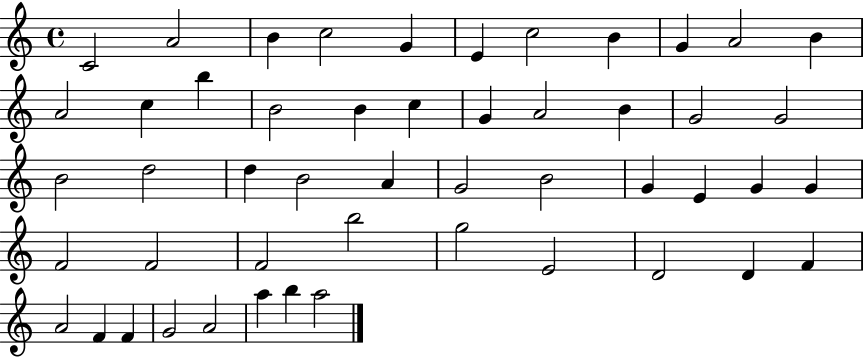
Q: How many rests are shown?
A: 0